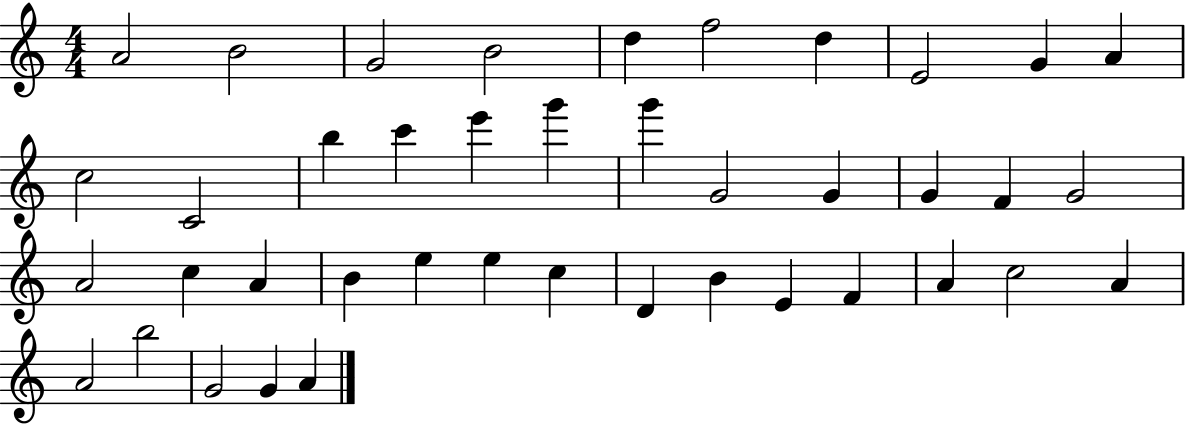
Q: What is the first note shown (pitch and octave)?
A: A4